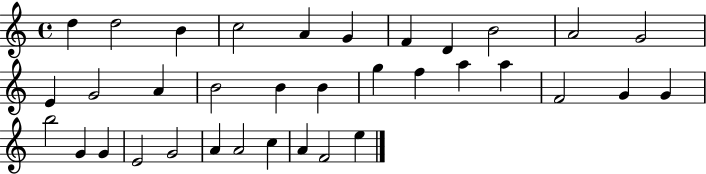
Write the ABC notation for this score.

X:1
T:
M:C
L:1/8
K:C
d2 d4 B2 | c4 A2 G2 | F2 D2 B4 | A4 G4 |
E2 G4 A2 | B4 B2 B2 | g2 f2 a2 a2 | F4 G2 G2 |
b4 G2 G2 | E4 G4 | A2 A4 c2 | A2 F4 e2 |]